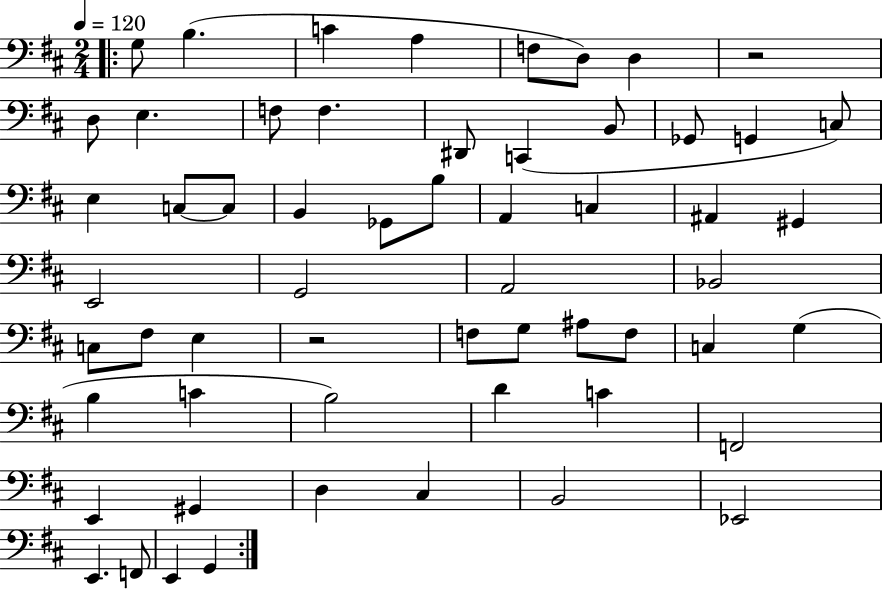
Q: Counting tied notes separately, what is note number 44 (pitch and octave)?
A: D4